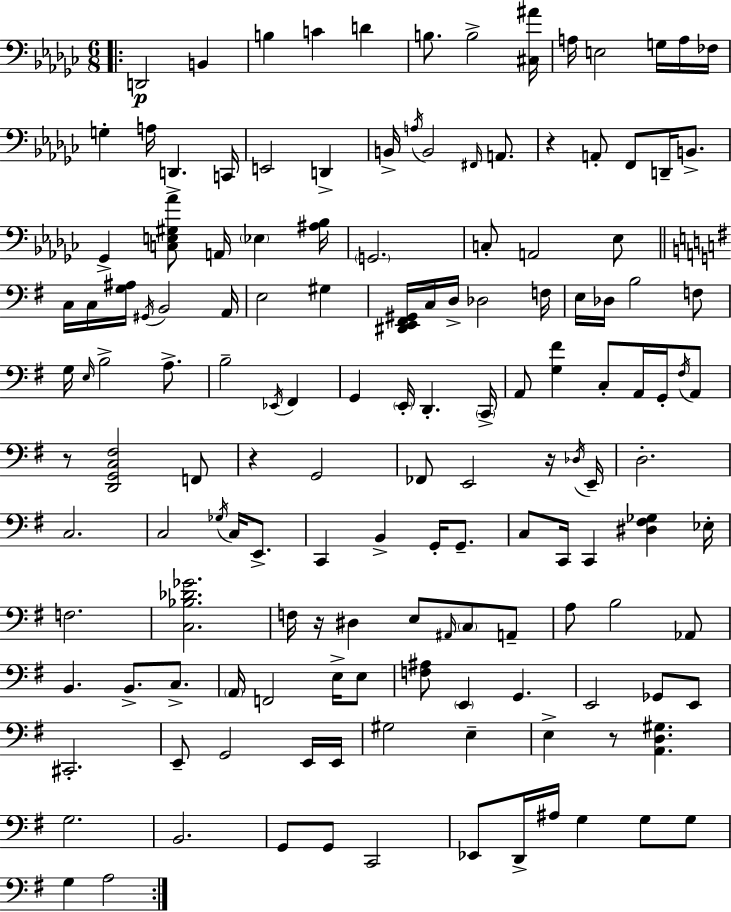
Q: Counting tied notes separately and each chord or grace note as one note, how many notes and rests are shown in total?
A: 146